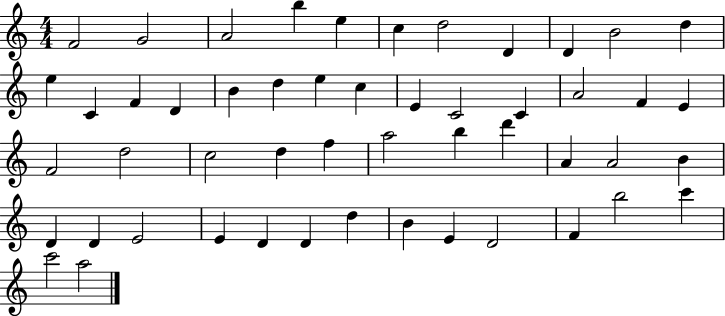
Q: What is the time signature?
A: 4/4